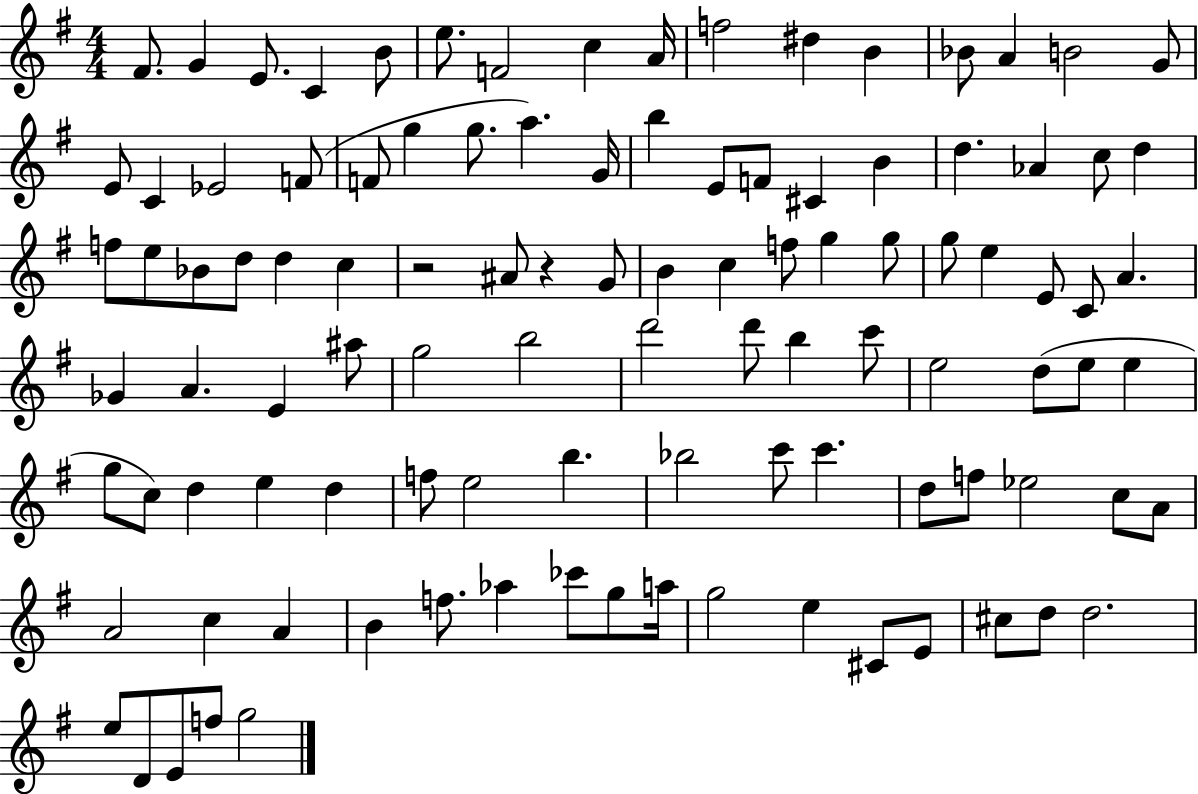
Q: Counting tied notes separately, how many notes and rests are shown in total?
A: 105